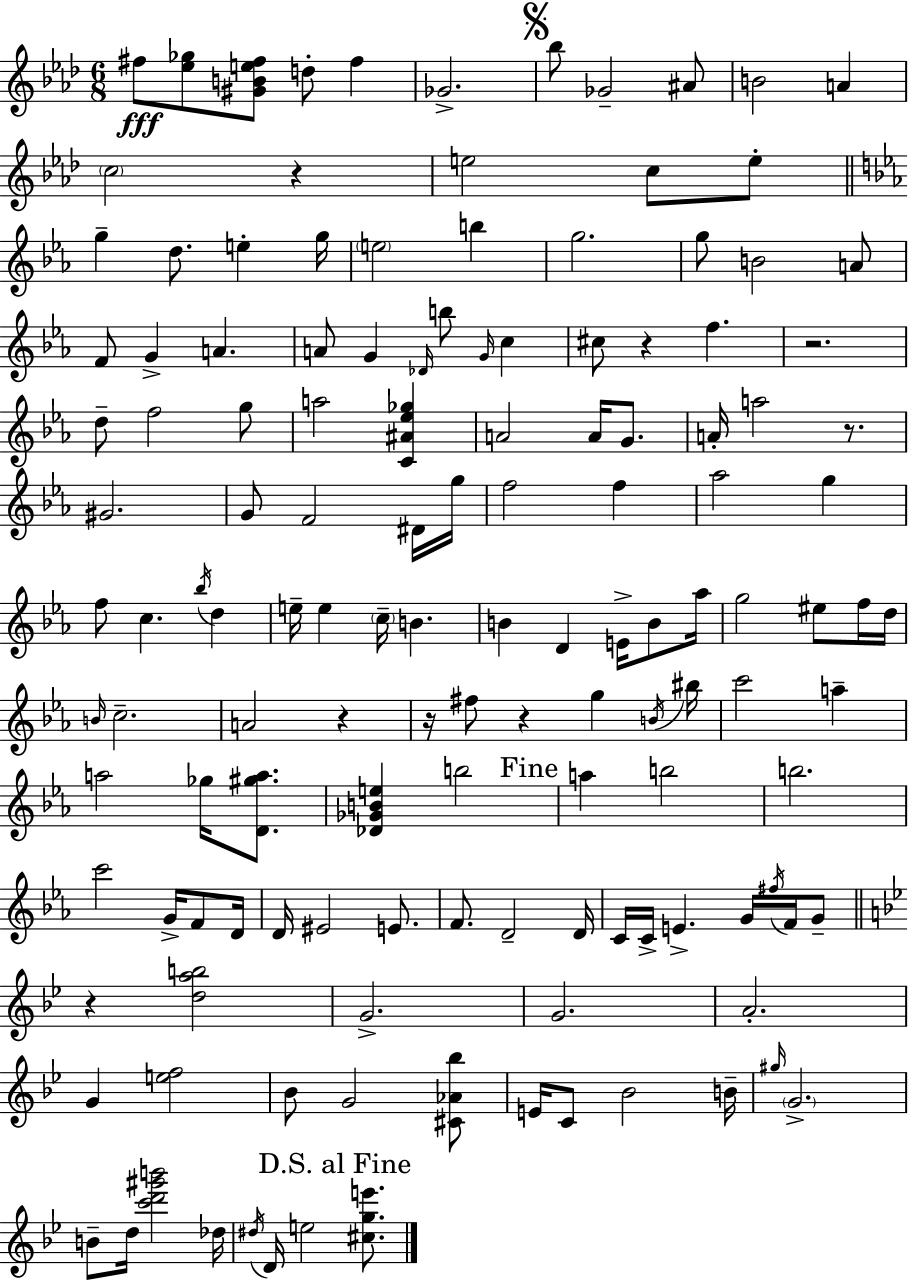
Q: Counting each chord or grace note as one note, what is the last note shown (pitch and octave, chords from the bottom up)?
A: [C#5,G5,E6]